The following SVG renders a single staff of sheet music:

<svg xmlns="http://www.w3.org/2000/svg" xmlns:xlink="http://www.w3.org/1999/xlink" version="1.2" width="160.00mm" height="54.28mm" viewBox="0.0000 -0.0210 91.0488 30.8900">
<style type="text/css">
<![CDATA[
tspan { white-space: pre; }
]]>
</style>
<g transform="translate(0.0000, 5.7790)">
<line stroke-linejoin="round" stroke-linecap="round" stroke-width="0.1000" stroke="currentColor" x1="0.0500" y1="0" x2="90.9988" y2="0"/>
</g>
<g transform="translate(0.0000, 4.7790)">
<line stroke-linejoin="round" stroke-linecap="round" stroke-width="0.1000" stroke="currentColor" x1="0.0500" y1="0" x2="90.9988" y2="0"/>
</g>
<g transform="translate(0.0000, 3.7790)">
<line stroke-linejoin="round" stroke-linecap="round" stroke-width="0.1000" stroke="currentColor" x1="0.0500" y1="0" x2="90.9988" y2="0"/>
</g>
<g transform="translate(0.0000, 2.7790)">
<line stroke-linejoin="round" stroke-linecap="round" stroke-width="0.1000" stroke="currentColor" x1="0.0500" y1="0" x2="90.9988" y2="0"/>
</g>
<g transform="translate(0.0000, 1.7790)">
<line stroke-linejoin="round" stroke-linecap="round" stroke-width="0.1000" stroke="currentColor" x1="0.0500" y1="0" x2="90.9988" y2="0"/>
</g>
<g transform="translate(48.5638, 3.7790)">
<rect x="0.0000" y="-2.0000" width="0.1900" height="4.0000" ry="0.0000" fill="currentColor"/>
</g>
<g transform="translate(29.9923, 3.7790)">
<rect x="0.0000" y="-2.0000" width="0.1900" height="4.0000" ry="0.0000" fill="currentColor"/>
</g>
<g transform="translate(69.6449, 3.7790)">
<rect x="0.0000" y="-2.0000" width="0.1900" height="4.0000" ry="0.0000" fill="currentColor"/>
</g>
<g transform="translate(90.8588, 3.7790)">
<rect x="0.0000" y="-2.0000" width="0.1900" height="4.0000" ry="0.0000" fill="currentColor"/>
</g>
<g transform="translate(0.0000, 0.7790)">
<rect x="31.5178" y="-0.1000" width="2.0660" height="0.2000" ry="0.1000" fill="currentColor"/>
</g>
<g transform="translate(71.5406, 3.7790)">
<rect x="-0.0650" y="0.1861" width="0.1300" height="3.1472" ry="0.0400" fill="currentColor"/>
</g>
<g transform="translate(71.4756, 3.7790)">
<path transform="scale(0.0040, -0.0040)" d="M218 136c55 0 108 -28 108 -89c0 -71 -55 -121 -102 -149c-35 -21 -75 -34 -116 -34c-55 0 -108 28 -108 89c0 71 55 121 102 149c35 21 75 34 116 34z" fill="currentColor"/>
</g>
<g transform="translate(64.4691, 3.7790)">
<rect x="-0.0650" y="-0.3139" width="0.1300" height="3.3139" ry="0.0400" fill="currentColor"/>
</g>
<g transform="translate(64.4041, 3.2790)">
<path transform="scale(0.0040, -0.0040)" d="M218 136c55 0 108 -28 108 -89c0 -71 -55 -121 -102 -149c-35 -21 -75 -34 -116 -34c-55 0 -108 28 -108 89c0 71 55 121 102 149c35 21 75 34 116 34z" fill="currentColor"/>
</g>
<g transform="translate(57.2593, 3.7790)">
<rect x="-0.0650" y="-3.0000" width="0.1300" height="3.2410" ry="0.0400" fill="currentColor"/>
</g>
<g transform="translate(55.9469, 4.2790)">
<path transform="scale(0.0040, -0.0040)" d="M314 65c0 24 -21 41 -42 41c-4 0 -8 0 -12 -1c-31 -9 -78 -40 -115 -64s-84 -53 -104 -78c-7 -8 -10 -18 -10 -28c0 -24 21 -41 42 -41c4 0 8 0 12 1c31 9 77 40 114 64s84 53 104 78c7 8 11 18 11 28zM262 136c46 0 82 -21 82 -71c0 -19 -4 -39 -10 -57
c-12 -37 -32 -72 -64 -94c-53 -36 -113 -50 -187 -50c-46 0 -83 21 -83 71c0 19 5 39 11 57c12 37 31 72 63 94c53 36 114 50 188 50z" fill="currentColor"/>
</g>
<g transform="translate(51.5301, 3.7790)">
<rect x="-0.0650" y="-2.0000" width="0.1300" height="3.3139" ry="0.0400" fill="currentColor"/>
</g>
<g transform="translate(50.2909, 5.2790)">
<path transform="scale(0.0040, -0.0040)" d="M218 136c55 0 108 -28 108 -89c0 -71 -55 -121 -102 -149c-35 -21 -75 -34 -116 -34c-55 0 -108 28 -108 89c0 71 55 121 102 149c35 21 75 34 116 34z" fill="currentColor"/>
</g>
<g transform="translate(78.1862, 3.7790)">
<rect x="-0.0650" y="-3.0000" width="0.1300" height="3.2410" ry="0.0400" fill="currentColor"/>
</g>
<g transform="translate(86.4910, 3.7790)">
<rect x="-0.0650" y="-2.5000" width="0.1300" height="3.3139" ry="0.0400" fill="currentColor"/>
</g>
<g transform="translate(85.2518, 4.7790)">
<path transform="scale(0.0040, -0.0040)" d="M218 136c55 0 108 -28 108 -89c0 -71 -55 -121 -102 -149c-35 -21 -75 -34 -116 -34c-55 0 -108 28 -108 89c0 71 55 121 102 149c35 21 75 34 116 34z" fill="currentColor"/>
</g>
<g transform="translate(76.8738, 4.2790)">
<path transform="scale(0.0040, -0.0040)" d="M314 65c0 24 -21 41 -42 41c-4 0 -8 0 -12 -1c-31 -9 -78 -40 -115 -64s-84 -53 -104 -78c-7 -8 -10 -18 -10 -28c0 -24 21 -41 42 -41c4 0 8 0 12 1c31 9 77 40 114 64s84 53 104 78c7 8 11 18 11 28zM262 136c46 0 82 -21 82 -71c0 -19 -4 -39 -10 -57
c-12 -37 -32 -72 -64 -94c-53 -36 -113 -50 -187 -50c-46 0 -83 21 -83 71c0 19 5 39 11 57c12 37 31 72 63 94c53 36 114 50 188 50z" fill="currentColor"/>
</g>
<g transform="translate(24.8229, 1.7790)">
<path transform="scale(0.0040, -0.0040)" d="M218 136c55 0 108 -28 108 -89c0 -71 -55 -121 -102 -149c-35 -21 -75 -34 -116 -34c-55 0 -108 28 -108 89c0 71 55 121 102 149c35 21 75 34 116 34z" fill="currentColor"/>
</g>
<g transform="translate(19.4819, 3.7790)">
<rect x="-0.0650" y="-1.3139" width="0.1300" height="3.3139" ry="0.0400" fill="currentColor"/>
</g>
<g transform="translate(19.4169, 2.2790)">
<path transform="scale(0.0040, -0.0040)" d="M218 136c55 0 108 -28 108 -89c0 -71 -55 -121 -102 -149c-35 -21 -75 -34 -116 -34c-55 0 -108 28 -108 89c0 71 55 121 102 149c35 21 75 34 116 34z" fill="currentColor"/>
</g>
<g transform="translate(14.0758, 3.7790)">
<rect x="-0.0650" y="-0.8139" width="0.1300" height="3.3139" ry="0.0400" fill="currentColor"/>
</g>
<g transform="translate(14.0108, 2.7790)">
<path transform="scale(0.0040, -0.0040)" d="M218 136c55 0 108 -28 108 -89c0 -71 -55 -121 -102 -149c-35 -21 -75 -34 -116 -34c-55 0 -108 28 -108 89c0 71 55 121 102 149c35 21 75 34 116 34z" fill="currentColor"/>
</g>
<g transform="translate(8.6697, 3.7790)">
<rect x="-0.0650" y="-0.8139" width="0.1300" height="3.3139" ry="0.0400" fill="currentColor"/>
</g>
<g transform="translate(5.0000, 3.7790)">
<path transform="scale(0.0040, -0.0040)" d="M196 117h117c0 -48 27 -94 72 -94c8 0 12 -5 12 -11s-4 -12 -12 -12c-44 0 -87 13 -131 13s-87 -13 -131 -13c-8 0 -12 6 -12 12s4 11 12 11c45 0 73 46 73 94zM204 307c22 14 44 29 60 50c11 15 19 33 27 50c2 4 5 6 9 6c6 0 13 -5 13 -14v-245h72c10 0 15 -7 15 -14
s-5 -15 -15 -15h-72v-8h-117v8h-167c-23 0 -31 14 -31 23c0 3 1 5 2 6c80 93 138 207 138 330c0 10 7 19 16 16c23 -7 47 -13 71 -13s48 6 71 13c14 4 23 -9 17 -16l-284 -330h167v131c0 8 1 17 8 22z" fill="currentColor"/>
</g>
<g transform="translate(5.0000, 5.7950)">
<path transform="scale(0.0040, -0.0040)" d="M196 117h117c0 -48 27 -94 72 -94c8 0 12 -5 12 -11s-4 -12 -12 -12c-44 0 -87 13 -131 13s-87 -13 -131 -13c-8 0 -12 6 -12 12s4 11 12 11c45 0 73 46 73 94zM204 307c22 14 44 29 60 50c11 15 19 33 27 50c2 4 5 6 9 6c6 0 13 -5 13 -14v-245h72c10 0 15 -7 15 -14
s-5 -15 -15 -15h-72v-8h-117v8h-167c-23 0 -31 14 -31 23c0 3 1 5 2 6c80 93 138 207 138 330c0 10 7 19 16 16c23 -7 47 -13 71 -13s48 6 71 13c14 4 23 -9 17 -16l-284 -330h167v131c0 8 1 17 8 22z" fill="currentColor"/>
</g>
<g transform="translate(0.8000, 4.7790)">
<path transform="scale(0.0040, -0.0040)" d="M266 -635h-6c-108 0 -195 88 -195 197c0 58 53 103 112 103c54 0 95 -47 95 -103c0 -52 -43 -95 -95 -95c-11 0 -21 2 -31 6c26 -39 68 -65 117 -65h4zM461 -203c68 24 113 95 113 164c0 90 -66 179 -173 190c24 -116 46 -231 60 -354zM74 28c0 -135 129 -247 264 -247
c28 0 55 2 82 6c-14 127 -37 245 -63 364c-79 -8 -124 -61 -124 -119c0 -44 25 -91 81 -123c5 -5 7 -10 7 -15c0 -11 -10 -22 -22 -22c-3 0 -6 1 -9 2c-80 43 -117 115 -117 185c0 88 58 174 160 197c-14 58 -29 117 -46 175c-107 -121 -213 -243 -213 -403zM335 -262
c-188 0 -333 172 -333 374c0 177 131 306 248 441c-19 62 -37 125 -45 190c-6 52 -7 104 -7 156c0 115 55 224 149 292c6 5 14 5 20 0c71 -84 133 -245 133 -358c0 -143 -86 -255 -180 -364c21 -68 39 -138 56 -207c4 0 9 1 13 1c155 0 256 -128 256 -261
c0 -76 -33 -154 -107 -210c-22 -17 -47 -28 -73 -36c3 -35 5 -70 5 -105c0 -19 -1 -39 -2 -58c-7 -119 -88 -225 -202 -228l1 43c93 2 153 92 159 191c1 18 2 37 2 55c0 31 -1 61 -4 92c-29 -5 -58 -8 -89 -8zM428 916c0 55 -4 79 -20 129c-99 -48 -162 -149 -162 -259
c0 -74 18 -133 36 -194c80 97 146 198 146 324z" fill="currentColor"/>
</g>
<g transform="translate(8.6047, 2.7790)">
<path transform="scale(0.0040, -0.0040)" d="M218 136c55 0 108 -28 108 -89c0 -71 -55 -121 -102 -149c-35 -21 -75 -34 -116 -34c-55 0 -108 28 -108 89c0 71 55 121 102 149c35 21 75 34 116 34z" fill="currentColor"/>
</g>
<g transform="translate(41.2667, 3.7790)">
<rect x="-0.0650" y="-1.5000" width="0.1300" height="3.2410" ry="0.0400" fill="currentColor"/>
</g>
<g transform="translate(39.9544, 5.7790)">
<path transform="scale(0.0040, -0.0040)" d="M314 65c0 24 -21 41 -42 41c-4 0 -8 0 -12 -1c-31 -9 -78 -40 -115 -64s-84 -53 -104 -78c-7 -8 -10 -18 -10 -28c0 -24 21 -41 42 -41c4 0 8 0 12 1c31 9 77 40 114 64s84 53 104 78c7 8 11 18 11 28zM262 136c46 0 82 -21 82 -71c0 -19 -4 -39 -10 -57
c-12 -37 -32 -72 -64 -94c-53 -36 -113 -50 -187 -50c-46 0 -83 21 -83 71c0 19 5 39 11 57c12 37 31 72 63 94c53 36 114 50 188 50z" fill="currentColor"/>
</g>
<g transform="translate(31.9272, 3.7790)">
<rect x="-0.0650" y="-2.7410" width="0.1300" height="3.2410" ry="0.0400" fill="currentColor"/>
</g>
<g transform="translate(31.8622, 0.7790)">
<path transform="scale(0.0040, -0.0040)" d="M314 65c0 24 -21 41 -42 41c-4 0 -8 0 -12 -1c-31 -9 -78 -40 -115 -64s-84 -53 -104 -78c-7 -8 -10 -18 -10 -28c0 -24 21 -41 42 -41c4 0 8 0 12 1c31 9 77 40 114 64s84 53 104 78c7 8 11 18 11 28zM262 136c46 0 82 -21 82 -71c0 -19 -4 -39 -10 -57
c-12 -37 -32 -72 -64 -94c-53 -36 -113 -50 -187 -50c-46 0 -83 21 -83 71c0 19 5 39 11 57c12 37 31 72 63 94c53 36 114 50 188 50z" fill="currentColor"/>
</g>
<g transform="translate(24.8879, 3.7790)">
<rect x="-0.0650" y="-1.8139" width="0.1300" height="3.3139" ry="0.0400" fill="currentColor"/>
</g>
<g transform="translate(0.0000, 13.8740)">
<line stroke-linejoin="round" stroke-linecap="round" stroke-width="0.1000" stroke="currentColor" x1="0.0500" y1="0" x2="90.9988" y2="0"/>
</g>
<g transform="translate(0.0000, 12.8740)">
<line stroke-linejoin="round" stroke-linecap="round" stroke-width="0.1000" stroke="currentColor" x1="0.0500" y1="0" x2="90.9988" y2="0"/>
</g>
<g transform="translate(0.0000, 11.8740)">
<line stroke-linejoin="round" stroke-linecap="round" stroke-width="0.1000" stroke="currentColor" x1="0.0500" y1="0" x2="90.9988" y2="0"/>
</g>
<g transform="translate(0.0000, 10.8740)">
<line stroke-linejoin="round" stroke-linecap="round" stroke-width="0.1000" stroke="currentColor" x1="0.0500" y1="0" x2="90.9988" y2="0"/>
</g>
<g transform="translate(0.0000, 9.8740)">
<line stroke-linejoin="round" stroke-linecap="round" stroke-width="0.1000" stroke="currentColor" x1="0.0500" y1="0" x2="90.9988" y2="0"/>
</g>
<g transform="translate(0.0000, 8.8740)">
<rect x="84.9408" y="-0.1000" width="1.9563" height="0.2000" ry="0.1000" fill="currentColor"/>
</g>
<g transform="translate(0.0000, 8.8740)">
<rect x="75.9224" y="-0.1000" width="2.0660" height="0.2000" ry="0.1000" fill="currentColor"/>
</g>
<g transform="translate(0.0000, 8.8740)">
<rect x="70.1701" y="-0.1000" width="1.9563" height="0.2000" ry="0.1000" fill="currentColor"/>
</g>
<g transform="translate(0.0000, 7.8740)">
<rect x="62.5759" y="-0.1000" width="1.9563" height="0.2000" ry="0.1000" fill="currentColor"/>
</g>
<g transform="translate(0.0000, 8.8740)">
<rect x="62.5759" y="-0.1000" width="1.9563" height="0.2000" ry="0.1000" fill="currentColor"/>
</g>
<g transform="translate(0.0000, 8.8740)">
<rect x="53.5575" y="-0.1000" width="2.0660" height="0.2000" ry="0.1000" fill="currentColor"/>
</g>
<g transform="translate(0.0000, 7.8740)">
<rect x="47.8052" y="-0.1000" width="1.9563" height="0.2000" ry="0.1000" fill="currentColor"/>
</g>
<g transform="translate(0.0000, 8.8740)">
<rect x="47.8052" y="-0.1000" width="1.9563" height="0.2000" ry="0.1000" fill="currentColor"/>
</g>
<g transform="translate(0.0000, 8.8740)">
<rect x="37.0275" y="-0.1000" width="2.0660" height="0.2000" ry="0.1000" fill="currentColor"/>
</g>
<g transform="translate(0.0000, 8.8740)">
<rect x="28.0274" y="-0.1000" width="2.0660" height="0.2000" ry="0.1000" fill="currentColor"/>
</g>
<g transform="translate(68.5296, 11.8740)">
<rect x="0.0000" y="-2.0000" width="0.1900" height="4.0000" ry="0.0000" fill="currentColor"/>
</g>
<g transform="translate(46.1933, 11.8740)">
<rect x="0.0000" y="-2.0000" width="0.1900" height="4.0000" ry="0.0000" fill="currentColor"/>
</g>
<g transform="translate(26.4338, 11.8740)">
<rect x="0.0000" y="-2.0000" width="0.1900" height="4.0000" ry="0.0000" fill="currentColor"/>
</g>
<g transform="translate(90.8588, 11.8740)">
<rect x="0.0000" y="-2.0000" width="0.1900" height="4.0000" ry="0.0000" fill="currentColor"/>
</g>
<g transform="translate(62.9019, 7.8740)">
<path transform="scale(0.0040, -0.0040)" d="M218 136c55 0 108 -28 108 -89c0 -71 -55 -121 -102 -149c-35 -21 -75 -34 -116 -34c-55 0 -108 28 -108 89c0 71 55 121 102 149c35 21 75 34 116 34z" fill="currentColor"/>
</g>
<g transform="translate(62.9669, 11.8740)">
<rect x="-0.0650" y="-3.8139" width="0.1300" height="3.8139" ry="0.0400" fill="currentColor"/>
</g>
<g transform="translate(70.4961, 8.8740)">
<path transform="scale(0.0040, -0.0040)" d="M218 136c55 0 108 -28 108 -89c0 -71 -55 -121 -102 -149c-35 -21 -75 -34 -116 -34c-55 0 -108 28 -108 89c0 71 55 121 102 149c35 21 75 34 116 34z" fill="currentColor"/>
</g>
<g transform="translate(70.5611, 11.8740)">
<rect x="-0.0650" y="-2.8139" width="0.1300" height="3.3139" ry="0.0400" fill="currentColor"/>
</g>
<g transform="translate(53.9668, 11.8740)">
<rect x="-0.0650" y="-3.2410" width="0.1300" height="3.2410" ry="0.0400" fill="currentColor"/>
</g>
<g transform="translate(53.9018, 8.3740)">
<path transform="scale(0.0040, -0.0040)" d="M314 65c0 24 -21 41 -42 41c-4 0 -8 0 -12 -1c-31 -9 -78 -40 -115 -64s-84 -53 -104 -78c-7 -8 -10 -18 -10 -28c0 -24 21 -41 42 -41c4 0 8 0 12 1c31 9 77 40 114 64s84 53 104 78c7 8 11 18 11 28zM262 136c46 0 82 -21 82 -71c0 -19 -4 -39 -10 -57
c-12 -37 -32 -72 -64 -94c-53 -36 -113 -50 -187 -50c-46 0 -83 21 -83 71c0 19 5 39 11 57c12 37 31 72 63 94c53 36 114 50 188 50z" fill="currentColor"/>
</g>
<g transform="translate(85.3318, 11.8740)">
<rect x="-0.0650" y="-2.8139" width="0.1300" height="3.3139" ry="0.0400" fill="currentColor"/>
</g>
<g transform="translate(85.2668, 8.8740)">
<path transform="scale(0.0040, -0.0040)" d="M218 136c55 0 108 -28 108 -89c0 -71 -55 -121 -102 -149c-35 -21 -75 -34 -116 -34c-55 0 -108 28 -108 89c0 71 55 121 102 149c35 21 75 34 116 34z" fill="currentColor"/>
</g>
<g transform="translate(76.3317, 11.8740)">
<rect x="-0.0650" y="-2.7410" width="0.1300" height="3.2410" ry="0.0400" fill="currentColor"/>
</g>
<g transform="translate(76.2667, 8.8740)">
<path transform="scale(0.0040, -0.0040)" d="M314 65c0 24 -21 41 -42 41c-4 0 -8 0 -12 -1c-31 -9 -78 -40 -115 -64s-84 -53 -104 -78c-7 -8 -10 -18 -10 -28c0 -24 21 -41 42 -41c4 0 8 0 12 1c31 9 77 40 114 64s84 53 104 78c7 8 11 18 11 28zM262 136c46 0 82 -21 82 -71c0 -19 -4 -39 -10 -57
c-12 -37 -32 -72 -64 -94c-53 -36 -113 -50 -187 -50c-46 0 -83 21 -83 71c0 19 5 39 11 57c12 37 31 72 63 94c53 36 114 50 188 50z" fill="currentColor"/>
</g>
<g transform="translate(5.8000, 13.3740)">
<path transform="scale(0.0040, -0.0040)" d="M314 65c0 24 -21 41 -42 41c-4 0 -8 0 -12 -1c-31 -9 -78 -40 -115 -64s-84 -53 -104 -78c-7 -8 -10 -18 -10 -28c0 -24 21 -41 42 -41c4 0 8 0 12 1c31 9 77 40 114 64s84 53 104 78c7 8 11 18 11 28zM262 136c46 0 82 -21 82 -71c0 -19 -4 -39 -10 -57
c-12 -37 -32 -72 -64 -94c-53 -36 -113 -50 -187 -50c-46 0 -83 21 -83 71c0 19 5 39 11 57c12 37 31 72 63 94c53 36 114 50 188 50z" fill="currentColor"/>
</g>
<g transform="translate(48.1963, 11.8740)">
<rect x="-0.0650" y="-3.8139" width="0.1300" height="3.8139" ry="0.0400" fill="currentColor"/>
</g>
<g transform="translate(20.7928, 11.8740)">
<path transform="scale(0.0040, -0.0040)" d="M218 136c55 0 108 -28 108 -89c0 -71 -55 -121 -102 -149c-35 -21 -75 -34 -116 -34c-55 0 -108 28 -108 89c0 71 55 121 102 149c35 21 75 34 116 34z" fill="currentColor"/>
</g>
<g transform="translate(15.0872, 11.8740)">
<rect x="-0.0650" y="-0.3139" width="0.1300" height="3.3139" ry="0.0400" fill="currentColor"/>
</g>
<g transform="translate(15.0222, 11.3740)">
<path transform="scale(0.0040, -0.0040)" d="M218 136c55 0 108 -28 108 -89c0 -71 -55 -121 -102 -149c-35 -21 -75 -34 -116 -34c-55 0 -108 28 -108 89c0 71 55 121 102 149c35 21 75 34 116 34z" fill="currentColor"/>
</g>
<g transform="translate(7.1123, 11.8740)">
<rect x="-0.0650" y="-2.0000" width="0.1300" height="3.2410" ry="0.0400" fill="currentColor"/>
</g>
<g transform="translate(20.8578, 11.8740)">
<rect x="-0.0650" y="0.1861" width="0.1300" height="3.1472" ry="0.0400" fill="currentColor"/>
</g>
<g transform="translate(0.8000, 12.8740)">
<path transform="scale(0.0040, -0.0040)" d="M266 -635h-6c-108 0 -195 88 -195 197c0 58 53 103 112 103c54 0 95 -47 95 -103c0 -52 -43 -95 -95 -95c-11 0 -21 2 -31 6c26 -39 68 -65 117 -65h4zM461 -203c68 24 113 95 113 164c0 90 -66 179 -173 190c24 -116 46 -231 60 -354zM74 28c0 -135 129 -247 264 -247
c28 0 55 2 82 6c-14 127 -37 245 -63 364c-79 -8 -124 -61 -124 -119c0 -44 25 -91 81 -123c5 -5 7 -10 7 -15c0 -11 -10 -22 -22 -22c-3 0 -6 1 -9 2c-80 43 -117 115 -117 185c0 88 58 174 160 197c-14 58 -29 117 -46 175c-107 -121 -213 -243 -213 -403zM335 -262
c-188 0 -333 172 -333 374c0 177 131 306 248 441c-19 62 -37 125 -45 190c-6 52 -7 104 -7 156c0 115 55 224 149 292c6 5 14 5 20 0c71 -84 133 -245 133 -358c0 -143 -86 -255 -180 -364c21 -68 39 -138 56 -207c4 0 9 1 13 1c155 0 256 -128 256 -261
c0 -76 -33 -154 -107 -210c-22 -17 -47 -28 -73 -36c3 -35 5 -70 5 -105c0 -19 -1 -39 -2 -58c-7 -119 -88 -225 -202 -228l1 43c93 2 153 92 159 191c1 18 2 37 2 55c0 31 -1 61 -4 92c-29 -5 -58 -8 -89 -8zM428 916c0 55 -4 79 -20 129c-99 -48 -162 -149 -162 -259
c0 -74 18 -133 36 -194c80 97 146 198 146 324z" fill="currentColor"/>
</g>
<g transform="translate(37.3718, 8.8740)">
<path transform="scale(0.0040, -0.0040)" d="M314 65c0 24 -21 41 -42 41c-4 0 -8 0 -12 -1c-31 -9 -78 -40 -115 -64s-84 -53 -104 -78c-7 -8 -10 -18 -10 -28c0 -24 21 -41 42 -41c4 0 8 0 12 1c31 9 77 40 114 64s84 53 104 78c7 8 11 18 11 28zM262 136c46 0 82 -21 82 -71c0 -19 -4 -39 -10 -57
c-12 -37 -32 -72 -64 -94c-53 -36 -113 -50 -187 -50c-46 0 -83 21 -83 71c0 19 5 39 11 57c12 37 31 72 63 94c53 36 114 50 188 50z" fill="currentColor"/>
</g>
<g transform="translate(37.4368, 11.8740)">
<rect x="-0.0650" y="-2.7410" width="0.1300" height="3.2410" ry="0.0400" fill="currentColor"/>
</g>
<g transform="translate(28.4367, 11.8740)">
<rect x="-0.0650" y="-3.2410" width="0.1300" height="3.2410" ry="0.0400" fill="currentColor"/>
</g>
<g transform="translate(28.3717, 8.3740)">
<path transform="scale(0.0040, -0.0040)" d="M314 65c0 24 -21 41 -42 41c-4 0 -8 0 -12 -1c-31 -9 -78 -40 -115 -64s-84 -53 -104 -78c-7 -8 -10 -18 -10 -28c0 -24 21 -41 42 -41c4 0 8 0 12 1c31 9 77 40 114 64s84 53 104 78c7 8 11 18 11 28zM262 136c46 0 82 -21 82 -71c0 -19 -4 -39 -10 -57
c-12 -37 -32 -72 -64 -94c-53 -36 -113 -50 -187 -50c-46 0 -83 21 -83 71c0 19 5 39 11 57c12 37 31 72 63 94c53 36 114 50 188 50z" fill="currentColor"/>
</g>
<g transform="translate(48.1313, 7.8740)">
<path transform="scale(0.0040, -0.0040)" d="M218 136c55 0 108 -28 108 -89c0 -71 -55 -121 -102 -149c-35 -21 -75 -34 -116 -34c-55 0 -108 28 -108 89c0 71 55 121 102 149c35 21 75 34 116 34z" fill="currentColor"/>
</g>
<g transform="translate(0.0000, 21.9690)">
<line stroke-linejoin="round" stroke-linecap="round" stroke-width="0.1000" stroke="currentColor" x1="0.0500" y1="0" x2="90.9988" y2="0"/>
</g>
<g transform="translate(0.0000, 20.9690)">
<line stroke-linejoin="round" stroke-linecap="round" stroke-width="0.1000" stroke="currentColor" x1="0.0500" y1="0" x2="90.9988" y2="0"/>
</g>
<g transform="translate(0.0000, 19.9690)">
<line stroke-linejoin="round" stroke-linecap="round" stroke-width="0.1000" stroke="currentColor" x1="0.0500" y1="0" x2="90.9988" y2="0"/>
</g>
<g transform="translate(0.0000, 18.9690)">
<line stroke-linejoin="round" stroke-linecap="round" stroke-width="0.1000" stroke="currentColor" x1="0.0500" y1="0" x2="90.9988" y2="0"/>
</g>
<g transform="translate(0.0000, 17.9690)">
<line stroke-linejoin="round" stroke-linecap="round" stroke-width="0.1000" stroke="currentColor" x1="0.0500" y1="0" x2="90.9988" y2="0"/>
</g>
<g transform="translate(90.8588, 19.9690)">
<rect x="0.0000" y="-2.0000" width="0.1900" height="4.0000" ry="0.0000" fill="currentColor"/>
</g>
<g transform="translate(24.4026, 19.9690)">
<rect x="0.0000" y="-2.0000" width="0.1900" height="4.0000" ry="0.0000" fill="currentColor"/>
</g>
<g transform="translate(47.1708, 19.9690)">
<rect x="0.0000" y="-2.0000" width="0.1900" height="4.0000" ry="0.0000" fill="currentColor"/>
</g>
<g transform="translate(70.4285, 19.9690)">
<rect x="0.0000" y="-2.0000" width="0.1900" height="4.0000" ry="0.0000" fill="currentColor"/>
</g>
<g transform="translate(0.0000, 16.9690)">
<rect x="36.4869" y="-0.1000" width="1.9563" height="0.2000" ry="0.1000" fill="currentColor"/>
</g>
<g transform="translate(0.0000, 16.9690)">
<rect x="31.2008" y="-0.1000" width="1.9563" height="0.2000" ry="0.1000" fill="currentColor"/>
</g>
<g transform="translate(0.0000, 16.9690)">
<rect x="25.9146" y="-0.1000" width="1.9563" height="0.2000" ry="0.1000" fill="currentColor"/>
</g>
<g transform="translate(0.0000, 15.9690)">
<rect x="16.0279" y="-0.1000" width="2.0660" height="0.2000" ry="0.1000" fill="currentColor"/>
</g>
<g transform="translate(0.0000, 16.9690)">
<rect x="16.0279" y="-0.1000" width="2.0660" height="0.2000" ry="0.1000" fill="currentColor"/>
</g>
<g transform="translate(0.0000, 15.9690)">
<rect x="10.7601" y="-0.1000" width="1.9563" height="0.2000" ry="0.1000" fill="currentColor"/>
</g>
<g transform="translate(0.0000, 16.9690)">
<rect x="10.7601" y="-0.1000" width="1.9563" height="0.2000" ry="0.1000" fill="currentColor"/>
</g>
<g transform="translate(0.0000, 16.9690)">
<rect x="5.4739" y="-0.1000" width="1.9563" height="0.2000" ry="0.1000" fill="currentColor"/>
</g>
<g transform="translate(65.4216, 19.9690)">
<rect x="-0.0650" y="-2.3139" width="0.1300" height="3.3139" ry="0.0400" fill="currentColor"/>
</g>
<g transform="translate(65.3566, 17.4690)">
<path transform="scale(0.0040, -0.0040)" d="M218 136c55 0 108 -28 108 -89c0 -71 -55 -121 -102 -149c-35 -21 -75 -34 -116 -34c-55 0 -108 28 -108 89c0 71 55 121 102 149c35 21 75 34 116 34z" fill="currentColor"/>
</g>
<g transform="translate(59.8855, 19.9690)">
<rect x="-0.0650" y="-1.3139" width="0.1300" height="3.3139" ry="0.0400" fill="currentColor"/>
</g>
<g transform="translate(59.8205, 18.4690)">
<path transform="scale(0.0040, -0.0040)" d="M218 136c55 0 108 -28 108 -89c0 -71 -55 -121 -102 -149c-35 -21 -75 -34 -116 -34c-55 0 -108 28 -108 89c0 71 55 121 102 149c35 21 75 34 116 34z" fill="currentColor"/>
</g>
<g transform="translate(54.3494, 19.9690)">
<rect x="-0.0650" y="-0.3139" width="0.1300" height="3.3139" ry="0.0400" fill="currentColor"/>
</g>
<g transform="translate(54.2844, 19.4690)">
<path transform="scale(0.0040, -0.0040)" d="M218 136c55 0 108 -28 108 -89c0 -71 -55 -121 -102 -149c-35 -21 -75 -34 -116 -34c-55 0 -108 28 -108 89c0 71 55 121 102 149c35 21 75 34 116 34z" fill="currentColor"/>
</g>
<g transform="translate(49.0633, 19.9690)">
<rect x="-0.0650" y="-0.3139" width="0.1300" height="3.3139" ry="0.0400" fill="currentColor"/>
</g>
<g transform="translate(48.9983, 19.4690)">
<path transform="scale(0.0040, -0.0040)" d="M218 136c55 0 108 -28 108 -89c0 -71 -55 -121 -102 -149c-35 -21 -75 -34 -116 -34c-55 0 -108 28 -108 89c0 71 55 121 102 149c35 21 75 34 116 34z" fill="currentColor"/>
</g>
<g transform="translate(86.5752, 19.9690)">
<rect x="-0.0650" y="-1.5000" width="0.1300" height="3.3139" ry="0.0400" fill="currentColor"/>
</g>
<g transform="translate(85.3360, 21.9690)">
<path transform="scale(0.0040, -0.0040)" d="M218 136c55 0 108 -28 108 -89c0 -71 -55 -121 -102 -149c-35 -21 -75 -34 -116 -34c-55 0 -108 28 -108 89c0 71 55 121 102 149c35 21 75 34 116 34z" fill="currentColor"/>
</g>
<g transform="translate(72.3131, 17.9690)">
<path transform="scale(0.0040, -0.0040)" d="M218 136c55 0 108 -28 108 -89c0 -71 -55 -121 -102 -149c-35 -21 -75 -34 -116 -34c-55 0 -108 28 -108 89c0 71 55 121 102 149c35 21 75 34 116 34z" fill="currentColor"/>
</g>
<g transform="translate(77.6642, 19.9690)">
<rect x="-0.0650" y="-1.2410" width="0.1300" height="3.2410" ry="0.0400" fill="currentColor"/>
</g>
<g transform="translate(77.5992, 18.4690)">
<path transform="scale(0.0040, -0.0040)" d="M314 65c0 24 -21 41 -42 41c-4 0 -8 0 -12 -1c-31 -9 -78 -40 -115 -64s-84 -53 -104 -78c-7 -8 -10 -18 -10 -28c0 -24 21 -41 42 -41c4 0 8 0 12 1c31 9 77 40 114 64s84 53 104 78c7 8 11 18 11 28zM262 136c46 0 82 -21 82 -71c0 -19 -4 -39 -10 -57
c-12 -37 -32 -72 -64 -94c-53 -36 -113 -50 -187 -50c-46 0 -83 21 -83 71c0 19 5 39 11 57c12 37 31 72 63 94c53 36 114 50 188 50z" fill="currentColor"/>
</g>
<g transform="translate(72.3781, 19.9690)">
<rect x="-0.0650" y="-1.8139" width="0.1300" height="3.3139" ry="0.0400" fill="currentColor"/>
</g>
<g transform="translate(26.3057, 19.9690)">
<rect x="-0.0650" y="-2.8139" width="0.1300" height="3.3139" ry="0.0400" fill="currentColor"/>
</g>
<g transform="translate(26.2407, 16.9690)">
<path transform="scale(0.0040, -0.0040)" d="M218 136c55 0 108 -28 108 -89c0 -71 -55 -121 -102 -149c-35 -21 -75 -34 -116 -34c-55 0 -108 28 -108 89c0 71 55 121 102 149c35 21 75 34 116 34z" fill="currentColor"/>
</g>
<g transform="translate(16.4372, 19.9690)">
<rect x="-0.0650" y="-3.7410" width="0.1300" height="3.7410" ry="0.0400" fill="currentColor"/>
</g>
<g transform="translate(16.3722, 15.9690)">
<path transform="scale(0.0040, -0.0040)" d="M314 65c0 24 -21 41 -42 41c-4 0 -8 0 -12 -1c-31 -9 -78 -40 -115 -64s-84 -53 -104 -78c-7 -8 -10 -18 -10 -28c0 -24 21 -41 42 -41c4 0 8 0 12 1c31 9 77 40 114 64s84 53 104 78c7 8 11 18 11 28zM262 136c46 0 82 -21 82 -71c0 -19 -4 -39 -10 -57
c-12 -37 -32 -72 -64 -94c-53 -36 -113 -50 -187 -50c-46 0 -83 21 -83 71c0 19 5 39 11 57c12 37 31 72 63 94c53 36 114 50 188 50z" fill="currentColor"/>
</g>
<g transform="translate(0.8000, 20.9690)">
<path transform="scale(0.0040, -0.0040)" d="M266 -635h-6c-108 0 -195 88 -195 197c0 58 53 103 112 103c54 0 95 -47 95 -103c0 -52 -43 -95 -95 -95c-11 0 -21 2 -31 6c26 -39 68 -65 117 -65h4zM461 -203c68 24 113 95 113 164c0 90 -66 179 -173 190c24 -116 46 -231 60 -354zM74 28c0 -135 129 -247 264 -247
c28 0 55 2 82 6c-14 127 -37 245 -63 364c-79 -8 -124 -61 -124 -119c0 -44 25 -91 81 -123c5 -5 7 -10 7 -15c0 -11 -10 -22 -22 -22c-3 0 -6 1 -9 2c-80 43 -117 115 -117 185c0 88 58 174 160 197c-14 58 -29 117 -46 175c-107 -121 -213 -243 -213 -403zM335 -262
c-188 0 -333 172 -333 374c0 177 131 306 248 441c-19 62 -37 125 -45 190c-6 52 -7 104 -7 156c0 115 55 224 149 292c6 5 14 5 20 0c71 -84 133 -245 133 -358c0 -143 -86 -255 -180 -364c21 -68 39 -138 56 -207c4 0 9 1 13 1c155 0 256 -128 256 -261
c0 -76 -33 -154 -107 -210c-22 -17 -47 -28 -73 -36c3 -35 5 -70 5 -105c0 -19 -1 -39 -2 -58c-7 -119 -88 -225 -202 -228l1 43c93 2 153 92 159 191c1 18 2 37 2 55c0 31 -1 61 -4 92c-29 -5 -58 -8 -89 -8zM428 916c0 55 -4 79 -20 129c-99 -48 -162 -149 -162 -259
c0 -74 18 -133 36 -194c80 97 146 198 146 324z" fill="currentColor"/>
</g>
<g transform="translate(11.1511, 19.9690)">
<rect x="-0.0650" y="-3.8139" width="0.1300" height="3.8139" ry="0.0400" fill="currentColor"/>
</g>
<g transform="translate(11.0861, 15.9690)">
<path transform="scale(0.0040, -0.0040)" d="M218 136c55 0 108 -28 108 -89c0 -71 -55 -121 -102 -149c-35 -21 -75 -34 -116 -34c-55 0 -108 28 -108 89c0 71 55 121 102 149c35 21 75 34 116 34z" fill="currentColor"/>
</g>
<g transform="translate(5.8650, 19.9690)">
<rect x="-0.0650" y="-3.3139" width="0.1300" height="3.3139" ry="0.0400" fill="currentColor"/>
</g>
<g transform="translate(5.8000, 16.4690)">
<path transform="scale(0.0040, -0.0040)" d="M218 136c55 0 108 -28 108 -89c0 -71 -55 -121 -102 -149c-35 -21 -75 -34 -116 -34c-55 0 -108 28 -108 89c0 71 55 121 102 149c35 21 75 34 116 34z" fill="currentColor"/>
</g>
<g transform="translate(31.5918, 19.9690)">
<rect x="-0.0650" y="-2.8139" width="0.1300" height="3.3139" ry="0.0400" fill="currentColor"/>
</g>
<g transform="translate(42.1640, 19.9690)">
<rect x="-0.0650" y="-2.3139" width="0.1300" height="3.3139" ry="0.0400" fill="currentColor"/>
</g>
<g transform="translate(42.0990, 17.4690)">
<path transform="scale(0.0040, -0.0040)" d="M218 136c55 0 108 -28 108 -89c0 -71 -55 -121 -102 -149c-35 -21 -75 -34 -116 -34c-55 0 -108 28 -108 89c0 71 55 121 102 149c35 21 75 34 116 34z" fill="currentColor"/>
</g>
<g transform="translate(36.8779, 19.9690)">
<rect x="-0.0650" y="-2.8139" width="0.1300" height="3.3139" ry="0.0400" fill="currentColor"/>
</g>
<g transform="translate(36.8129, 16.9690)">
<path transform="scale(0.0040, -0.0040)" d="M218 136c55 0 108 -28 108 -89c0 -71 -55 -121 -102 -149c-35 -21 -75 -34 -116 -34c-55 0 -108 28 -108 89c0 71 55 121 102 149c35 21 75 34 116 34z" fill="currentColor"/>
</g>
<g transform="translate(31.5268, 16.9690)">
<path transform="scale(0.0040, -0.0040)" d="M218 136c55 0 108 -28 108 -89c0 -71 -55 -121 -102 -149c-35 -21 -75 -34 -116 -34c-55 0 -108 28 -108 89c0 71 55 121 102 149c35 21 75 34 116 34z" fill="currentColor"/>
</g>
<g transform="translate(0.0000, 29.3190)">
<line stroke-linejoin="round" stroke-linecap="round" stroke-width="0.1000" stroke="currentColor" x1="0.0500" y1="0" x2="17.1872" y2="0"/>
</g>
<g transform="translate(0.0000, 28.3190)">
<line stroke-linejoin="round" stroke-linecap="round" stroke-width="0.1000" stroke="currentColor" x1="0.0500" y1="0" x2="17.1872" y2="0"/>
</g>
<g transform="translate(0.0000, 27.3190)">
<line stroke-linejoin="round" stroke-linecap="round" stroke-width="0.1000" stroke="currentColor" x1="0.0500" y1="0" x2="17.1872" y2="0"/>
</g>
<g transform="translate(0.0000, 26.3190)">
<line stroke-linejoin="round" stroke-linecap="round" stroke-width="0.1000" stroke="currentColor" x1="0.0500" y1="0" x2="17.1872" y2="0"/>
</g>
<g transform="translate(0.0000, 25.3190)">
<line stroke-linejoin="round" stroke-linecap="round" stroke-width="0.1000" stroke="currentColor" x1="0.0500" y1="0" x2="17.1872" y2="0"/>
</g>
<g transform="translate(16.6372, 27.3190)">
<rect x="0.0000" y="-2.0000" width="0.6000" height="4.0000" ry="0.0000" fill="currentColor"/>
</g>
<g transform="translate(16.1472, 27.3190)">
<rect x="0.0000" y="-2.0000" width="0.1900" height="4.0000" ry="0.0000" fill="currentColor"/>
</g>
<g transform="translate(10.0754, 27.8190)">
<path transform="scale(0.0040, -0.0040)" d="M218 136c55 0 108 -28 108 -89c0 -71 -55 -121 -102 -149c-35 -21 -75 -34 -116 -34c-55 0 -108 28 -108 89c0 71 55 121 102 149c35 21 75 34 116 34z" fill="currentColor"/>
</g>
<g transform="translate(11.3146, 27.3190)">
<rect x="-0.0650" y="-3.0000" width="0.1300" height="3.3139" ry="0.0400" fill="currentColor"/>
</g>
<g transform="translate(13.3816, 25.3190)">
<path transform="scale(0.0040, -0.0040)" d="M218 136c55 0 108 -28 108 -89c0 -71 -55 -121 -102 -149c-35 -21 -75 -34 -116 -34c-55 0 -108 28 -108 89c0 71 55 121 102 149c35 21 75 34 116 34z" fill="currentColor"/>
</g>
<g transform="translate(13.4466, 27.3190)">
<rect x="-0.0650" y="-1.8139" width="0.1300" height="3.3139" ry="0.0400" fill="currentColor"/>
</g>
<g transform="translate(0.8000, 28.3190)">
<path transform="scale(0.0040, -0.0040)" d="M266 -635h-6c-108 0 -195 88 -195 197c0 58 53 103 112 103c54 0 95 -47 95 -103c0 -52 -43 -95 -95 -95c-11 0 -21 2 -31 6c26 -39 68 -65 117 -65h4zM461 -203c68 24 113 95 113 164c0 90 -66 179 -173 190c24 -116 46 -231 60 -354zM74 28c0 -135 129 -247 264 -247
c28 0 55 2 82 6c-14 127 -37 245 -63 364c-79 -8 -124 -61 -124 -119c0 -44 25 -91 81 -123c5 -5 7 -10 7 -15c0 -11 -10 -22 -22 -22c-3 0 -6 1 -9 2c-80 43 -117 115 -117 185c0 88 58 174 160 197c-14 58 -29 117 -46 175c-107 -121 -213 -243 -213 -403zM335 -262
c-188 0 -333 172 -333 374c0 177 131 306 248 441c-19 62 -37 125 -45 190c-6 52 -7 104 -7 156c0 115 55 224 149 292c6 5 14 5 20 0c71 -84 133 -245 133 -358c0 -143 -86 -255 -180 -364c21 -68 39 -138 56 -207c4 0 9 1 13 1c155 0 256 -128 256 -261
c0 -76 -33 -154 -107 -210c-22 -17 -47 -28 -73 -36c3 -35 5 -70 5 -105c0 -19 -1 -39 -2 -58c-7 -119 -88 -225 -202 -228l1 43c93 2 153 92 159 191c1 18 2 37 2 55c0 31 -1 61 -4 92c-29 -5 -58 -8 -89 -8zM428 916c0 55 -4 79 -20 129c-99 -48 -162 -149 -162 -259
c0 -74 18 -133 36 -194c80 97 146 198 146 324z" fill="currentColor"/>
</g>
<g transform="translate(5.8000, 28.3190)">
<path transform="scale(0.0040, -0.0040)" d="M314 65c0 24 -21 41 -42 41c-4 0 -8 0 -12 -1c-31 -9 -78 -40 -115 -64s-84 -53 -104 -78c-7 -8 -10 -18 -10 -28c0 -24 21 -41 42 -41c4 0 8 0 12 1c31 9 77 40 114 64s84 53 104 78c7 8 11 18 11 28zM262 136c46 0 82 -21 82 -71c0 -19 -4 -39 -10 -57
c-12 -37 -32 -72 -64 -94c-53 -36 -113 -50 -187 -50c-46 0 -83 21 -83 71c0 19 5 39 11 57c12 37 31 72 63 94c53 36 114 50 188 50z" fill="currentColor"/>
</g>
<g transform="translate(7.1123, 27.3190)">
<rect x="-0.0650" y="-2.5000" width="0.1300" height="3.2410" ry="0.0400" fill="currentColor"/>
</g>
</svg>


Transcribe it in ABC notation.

X:1
T:
M:4/4
L:1/8
K:C
d2 d2 e2 f2 | a4 E4 | F2 A4 c2 | B2 A4 G2 |
F4 c2 B2 | b4 a4 | c'2 b4 c'2 | a2 a4 a2 |
b2 c'2 c'4 | a2 a2 a2 g2 | c2 c2 e2 g2 | f2 e4 E2 |
G4 A2 f2 |]